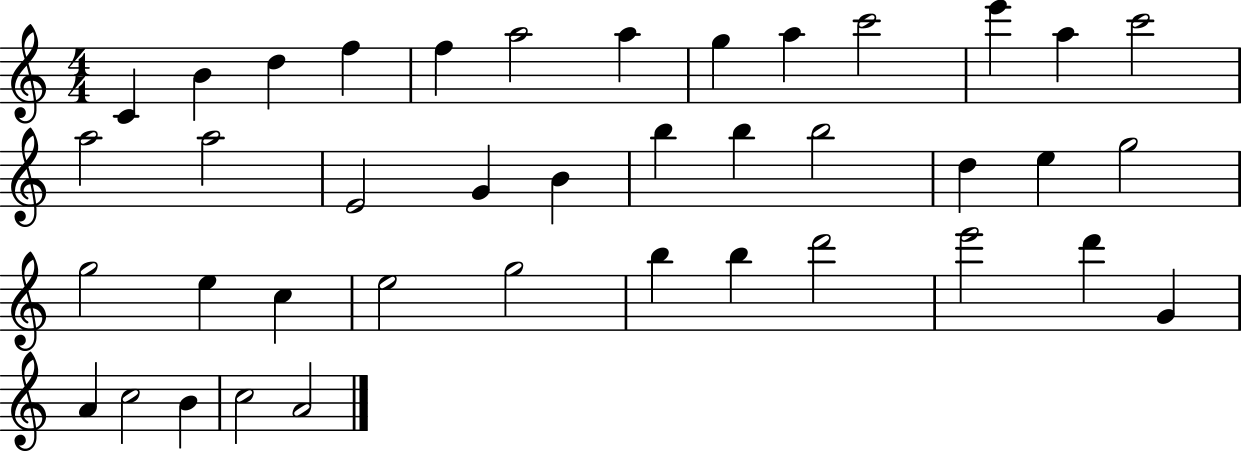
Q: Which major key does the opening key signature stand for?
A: C major